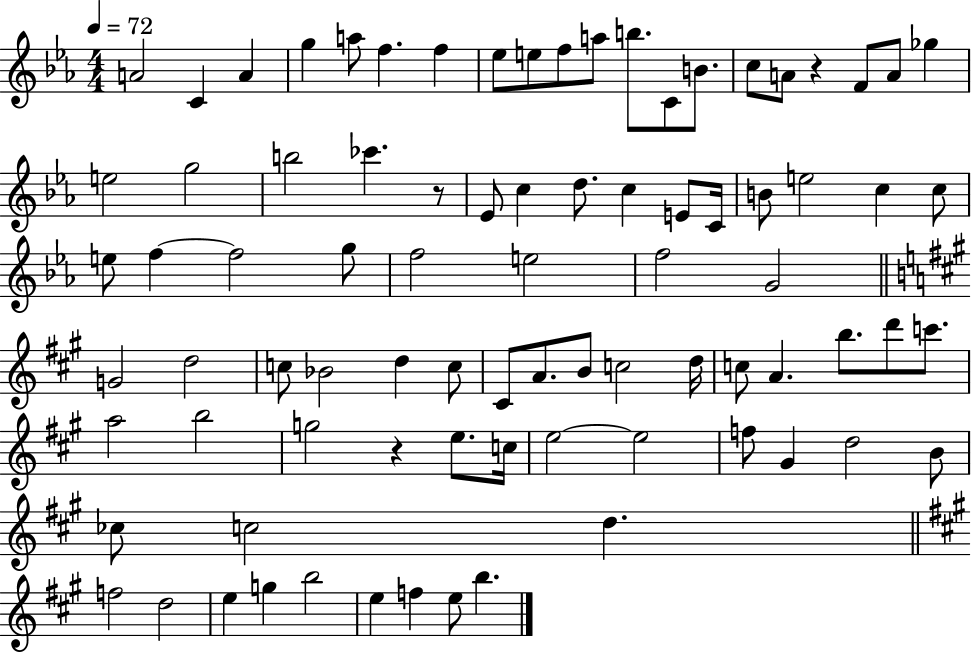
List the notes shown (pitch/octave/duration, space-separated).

A4/h C4/q A4/q G5/q A5/e F5/q. F5/q Eb5/e E5/e F5/e A5/e B5/e. C4/e B4/e. C5/e A4/e R/q F4/e A4/e Gb5/q E5/h G5/h B5/h Cb6/q. R/e Eb4/e C5/q D5/e. C5/q E4/e C4/s B4/e E5/h C5/q C5/e E5/e F5/q F5/h G5/e F5/h E5/h F5/h G4/h G4/h D5/h C5/e Bb4/h D5/q C5/e C#4/e A4/e. B4/e C5/h D5/s C5/e A4/q. B5/e. D6/e C6/e. A5/h B5/h G5/h R/q E5/e. C5/s E5/h E5/h F5/e G#4/q D5/h B4/e Cb5/e C5/h D5/q. F5/h D5/h E5/q G5/q B5/h E5/q F5/q E5/e B5/q.